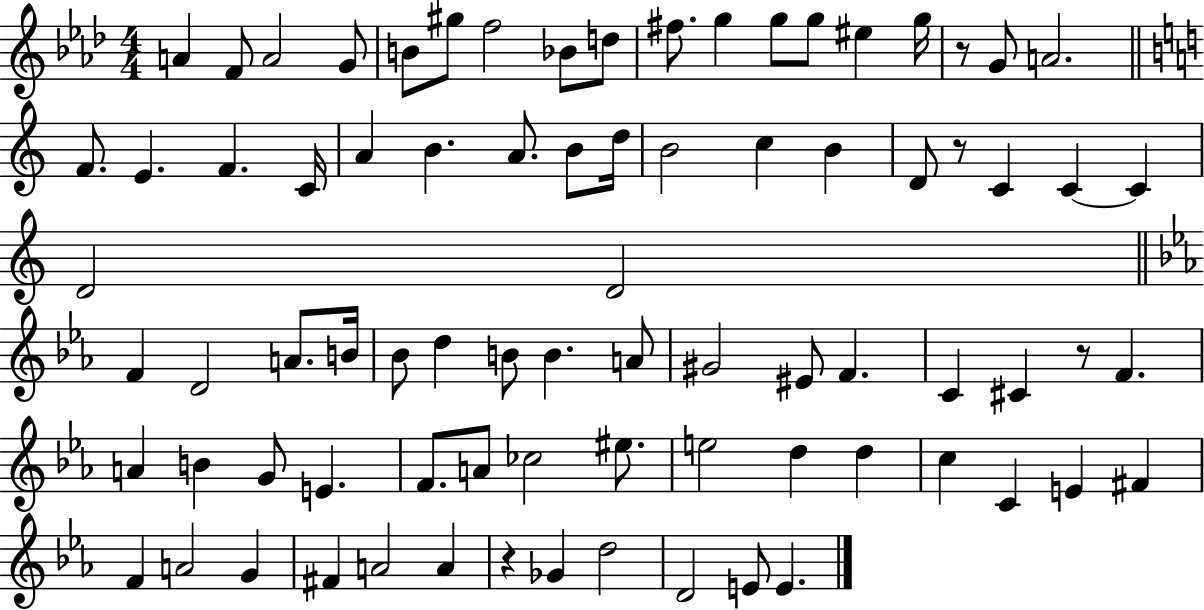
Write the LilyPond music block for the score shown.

{
  \clef treble
  \numericTimeSignature
  \time 4/4
  \key aes \major
  a'4 f'8 a'2 g'8 | b'8 gis''8 f''2 bes'8 d''8 | fis''8. g''4 g''8 g''8 eis''4 g''16 | r8 g'8 a'2. | \break \bar "||" \break \key c \major f'8. e'4. f'4. c'16 | a'4 b'4. a'8. b'8 d''16 | b'2 c''4 b'4 | d'8 r8 c'4 c'4~ c'4 | \break d'2 d'2 | \bar "||" \break \key c \minor f'4 d'2 a'8. b'16 | bes'8 d''4 b'8 b'4. a'8 | gis'2 eis'8 f'4. | c'4 cis'4 r8 f'4. | \break a'4 b'4 g'8 e'4. | f'8. a'8 ces''2 eis''8. | e''2 d''4 d''4 | c''4 c'4 e'4 fis'4 | \break f'4 a'2 g'4 | fis'4 a'2 a'4 | r4 ges'4 d''2 | d'2 e'8 e'4. | \break \bar "|."
}